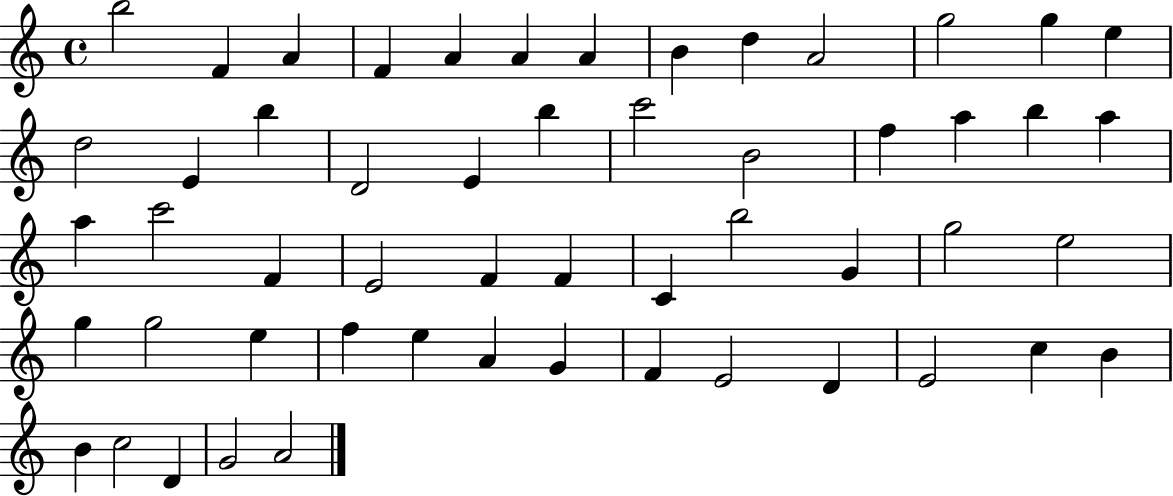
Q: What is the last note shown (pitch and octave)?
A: A4